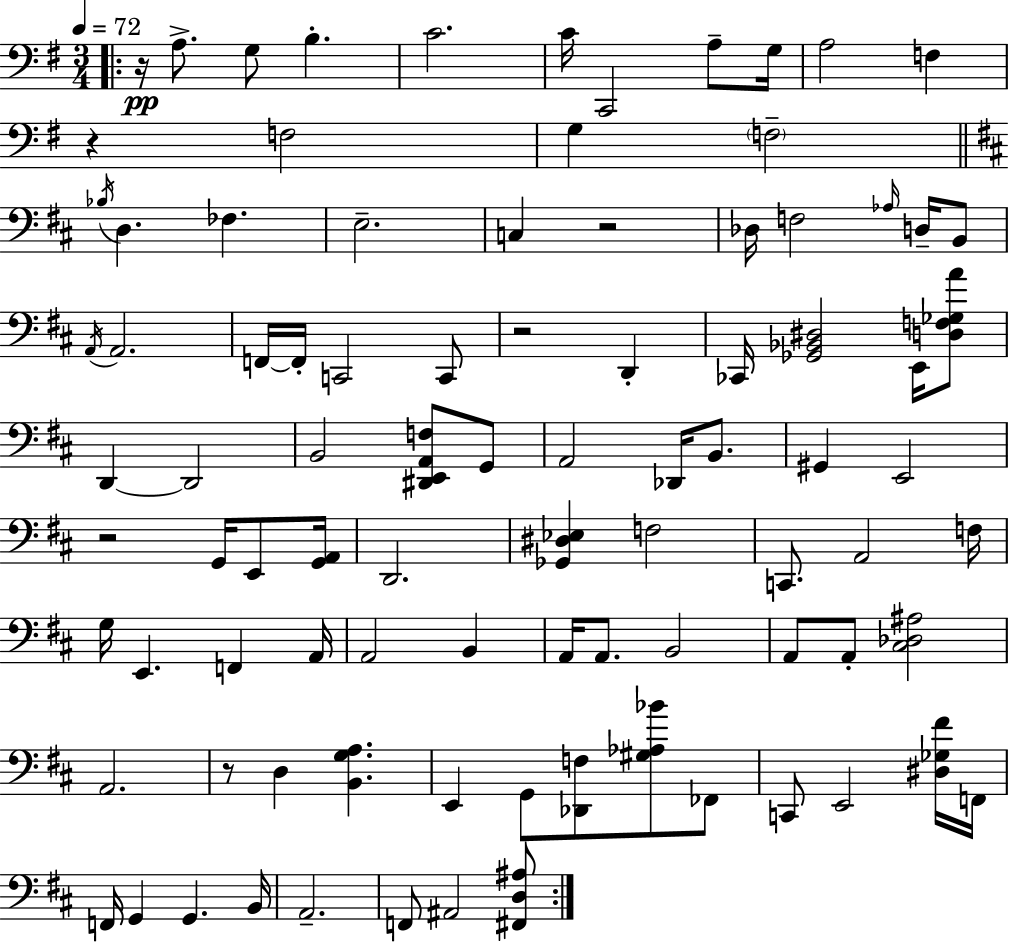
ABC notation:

X:1
T:
M:3/4
L:1/8
Q:1/4=72
K:G clef=bass
|: !pp!z/2 !accent!A,3/2 G, .B,3 | C6 | C/2 C,,4 !tenuto!A, G,/2 | A,4 =F,2 |
z2 =F,4 | G,2 !tenuto!=F,4 ||
K:D clef=bass
{/_B,/2} D,3 _F,3 | !tenuto!E,6 | =C,2 z4 | _D,/2 =F,4 {_A,/2} !tenuto!=D,/2 B,, |
{/A,,/2} A,,6 | =F,,/2- .=F,,/2 =C,,4 =C,, | z4 .D,,2 | _C,,/2 [_G,,_B,,^D,]4 E,,/2 [=D,=F,_G,A] |
D,,2- D,,4 | B,,4 [^D,,E,,A,,=F,] G,, | A,,4 _D,,/2 B,,3/2 | ^G,,2 E,,4 |
z4 G,,/2 E,, [G,,A,,]/2 | D,,6 | [_G,,^D,_E,]2 =F,4 | =C,,3/2 A,,4 =F,/2 |
G,/2 E,,3 =F,,2 A,,/2 | A,,4 B,,2 | A,,/2 A,,3/2 B,,4 | A,, .A,, [C,_D,^A,]4 |
A,,6 | z D,2 [B,,G,A,]3 | E,,2 G,, [_D,,=F,] [^G,_A,_B] _F,, | =C,, E,,4 [^D,_G,F]/2 =F,,/2 |
=F,,/2 G,,2 G,,3 B,,/2 | !tenuto!A,,6 | =F,, ^A,,4 [^F,,D,^A,] :|